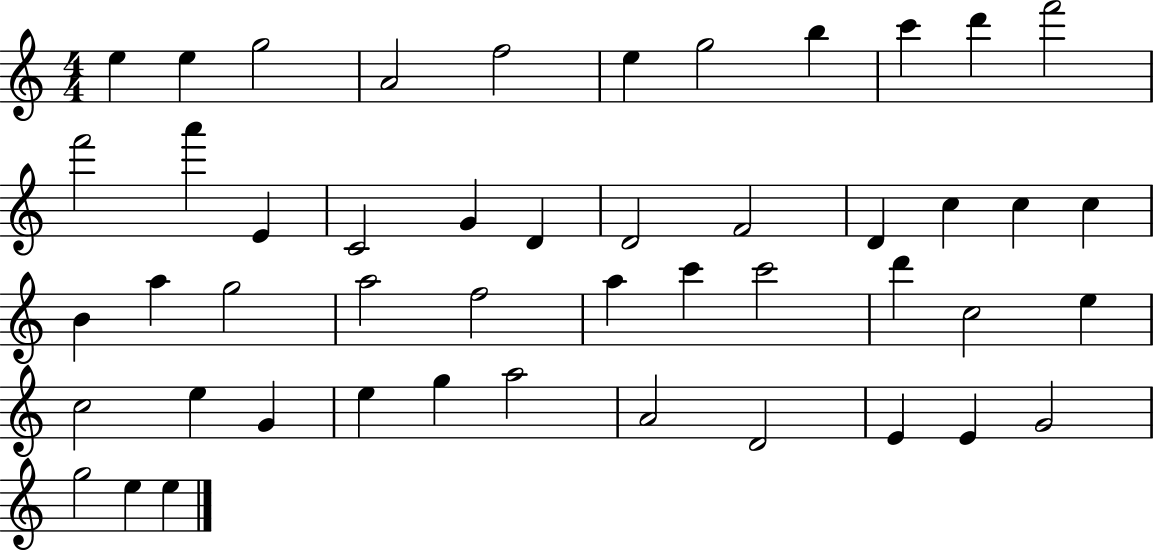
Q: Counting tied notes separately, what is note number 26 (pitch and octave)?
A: G5